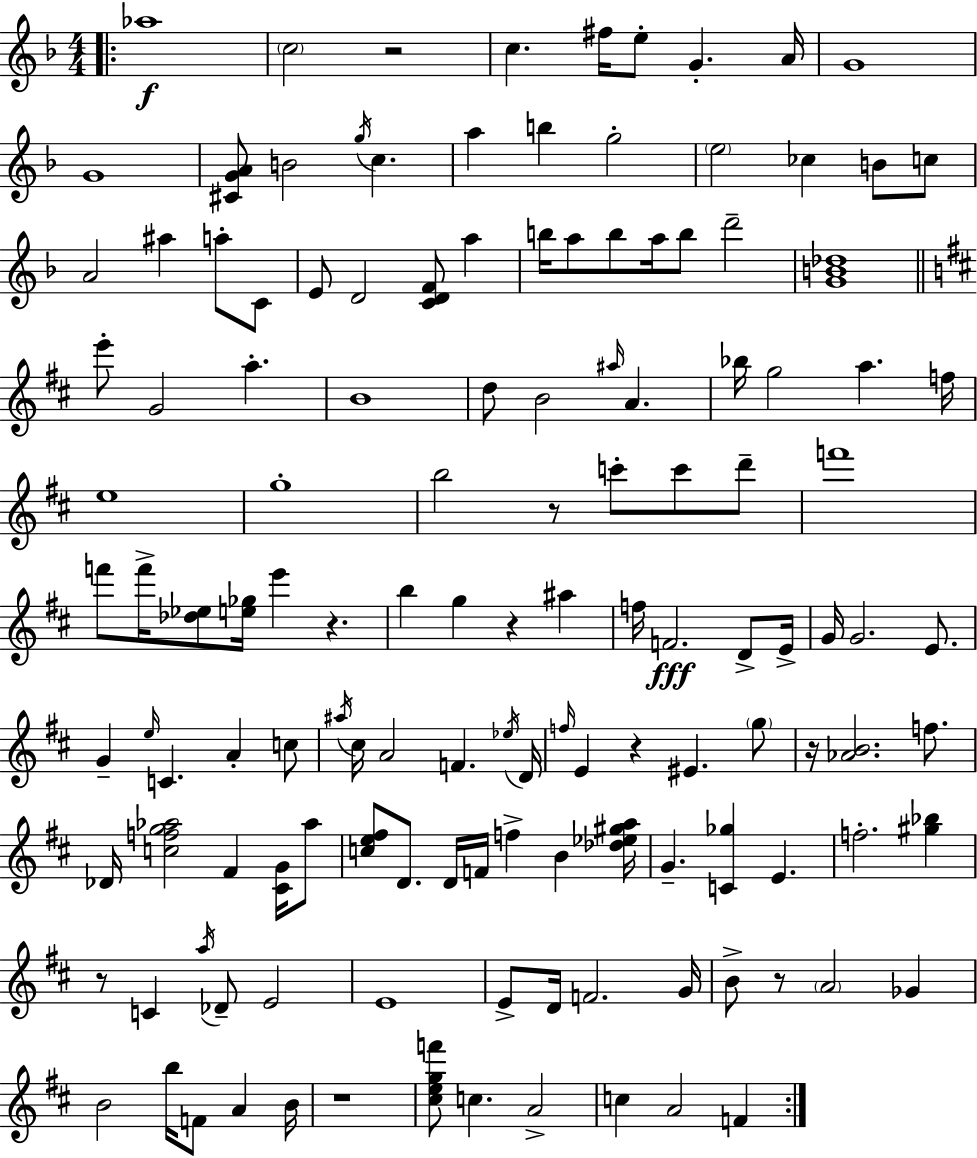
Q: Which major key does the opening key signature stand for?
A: F major